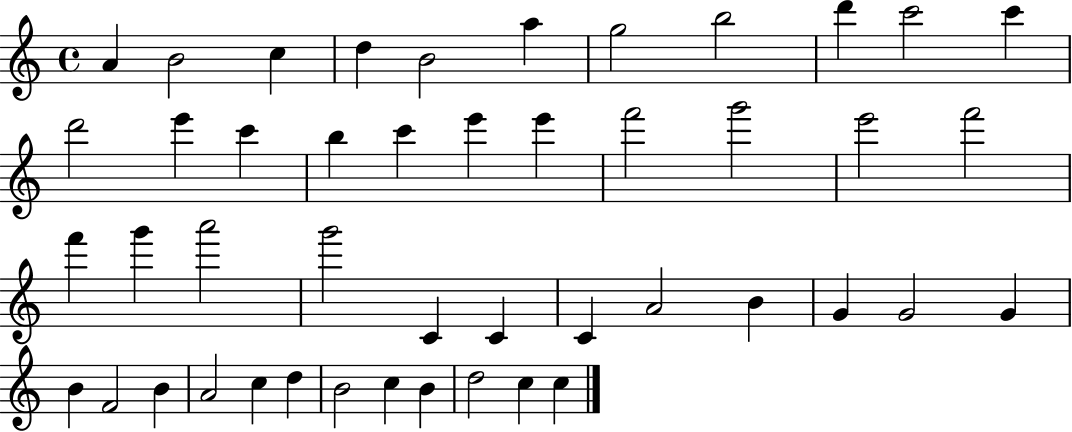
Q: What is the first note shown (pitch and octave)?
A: A4